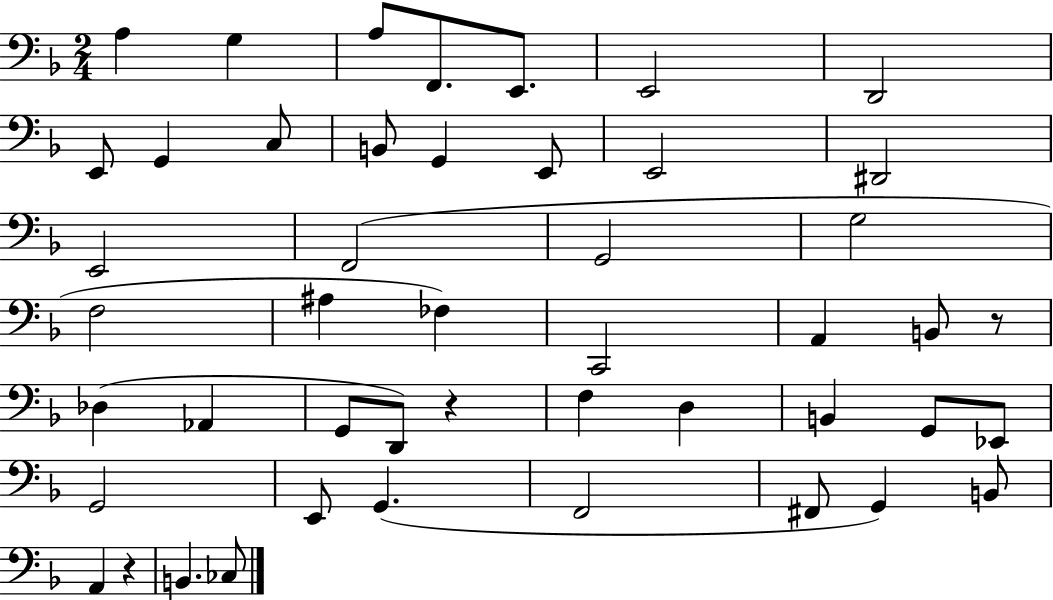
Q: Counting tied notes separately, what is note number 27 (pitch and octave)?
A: Ab2